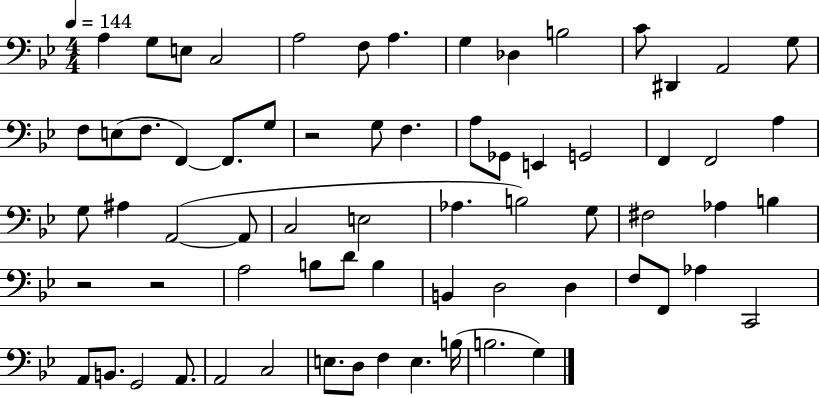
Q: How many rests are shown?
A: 3